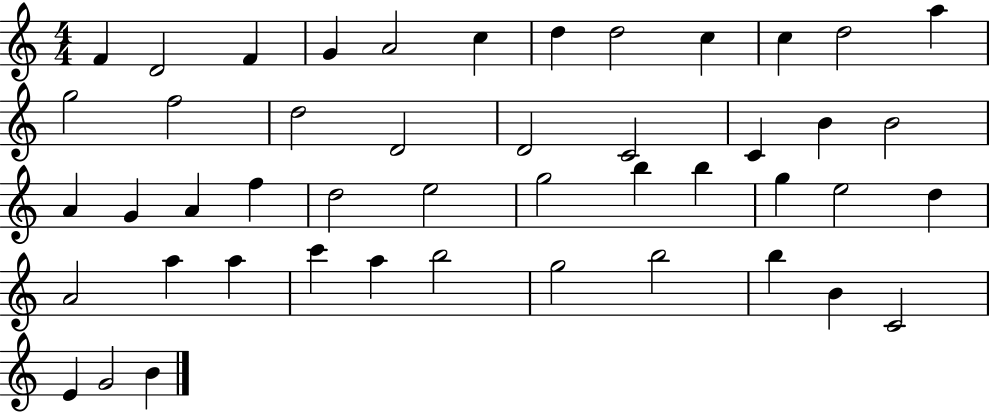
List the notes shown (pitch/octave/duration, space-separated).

F4/q D4/h F4/q G4/q A4/h C5/q D5/q D5/h C5/q C5/q D5/h A5/q G5/h F5/h D5/h D4/h D4/h C4/h C4/q B4/q B4/h A4/q G4/q A4/q F5/q D5/h E5/h G5/h B5/q B5/q G5/q E5/h D5/q A4/h A5/q A5/q C6/q A5/q B5/h G5/h B5/h B5/q B4/q C4/h E4/q G4/h B4/q